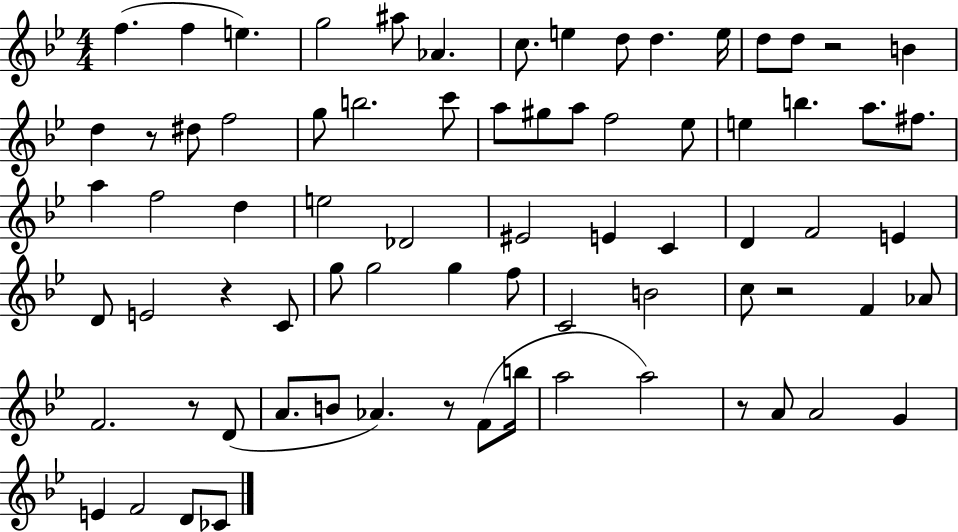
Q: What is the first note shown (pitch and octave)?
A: F5